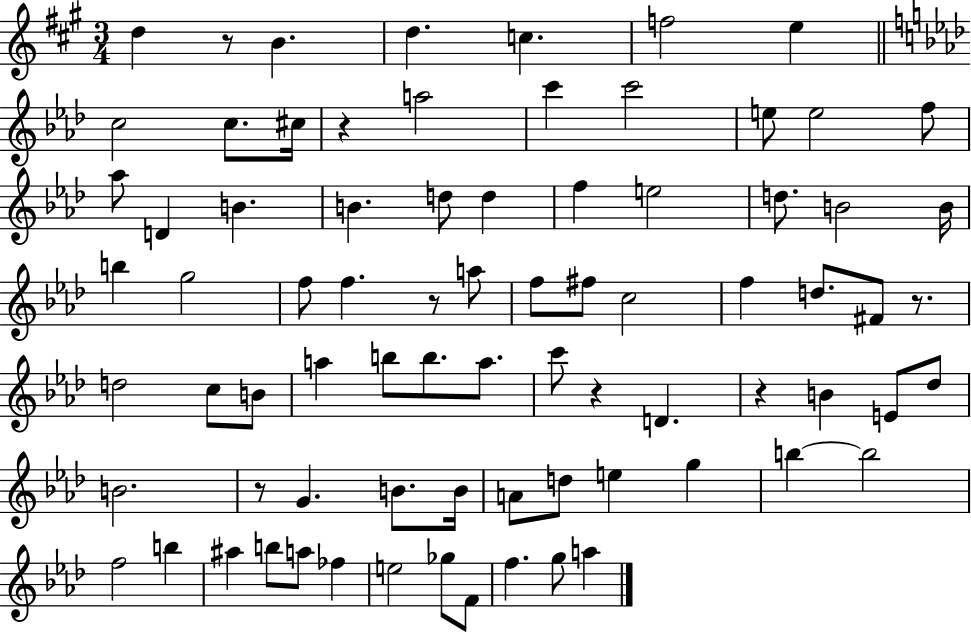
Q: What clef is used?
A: treble